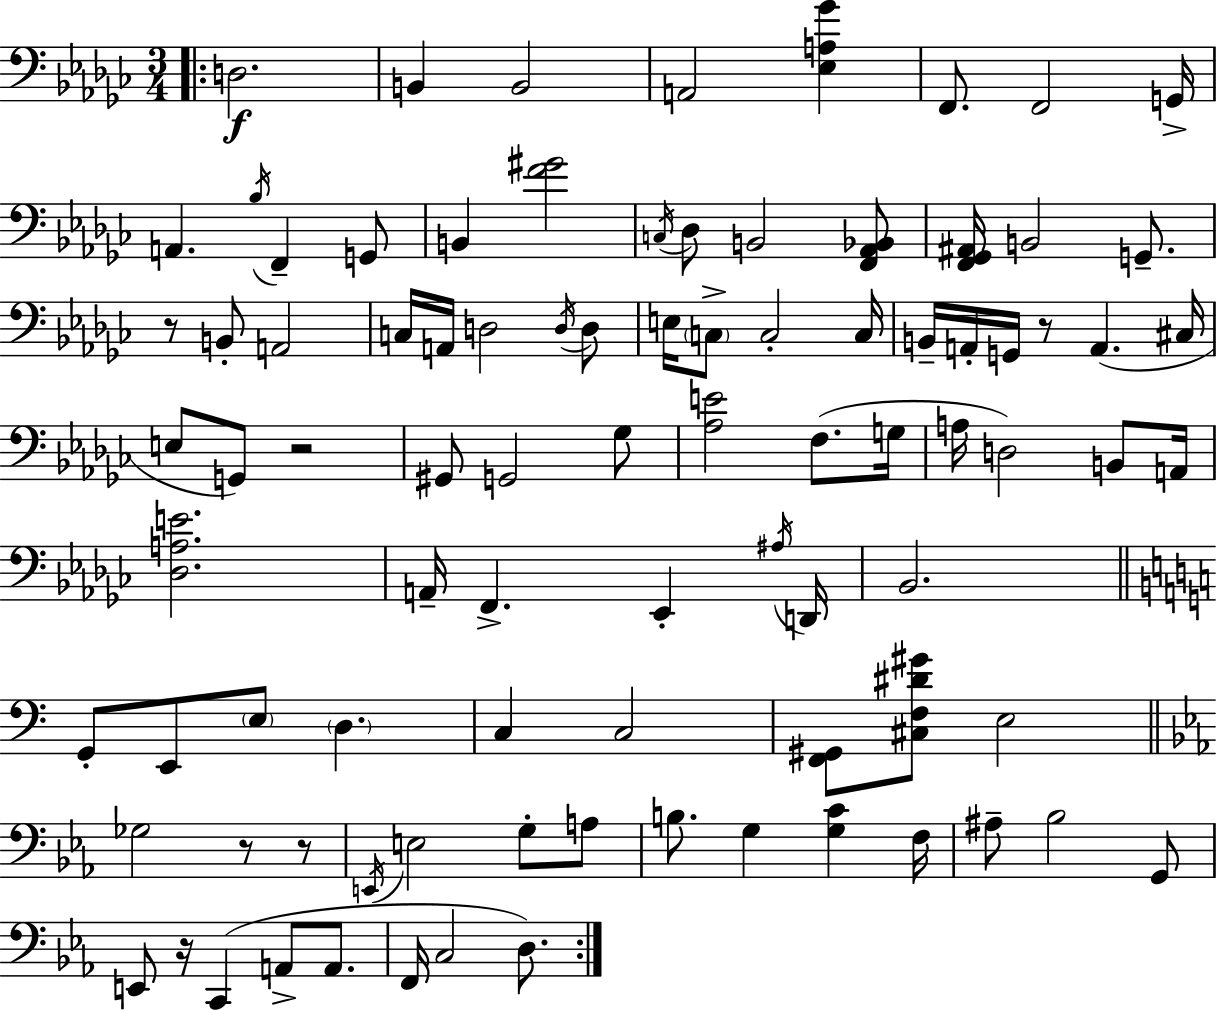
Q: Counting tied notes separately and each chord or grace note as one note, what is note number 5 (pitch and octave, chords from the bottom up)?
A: [Eb3,A3,Gb4]